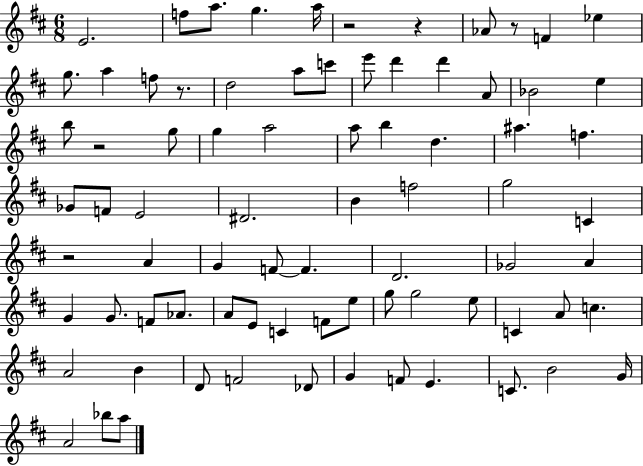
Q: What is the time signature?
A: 6/8